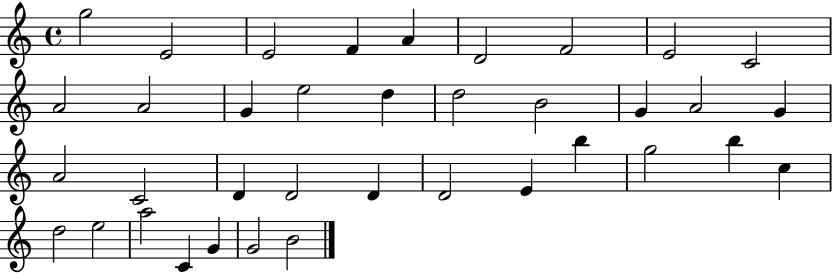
{
  \clef treble
  \time 4/4
  \defaultTimeSignature
  \key c \major
  g''2 e'2 | e'2 f'4 a'4 | d'2 f'2 | e'2 c'2 | \break a'2 a'2 | g'4 e''2 d''4 | d''2 b'2 | g'4 a'2 g'4 | \break a'2 c'2 | d'4 d'2 d'4 | d'2 e'4 b''4 | g''2 b''4 c''4 | \break d''2 e''2 | a''2 c'4 g'4 | g'2 b'2 | \bar "|."
}